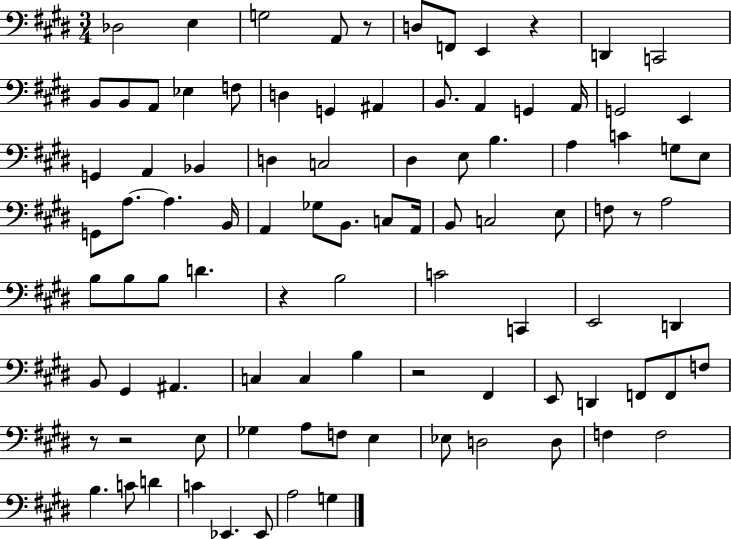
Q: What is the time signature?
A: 3/4